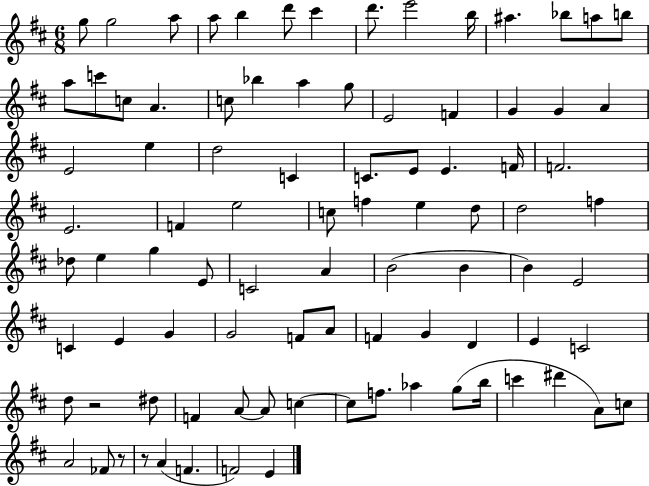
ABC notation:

X:1
T:
M:6/8
L:1/8
K:D
g g4 a | a b2 d' c'2 | d'3/2 e'4 b/2 | ^a3 _b =a =b |
a =c' =c A3 | =c _b2 a2 g | E4 =F2 | G2 G2 A2 |
E4 e2 | d4 =C2 | =C3/2 E E3 =F/2 | =F6 |
E6 | =F2 e4 | =c =f2 e2 d | d4 =f2 |
_d e2 g2 E | =C4 A2 | (B4 B2 | B2) E4 |
=C2 E2 G2 | G4 =F A | =F2 G2 D2 | E2 =C4 |
d z4 ^d | =F2 A- A =c2- | =c =f3/2 _a2 (g b/2 | =c'2 ^d'2 A) =c |
A4 _F z | z (A2 =F3 | =F4) E2 |]